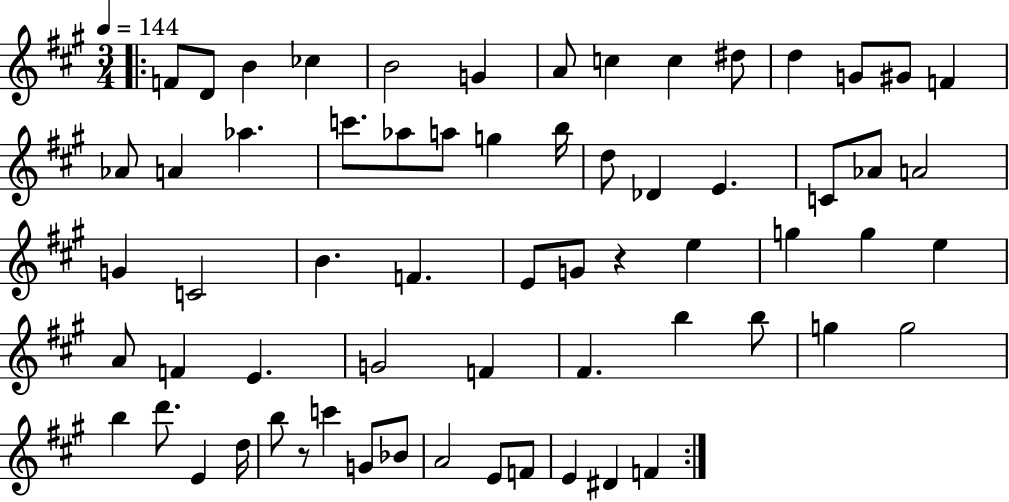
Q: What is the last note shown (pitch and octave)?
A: F4